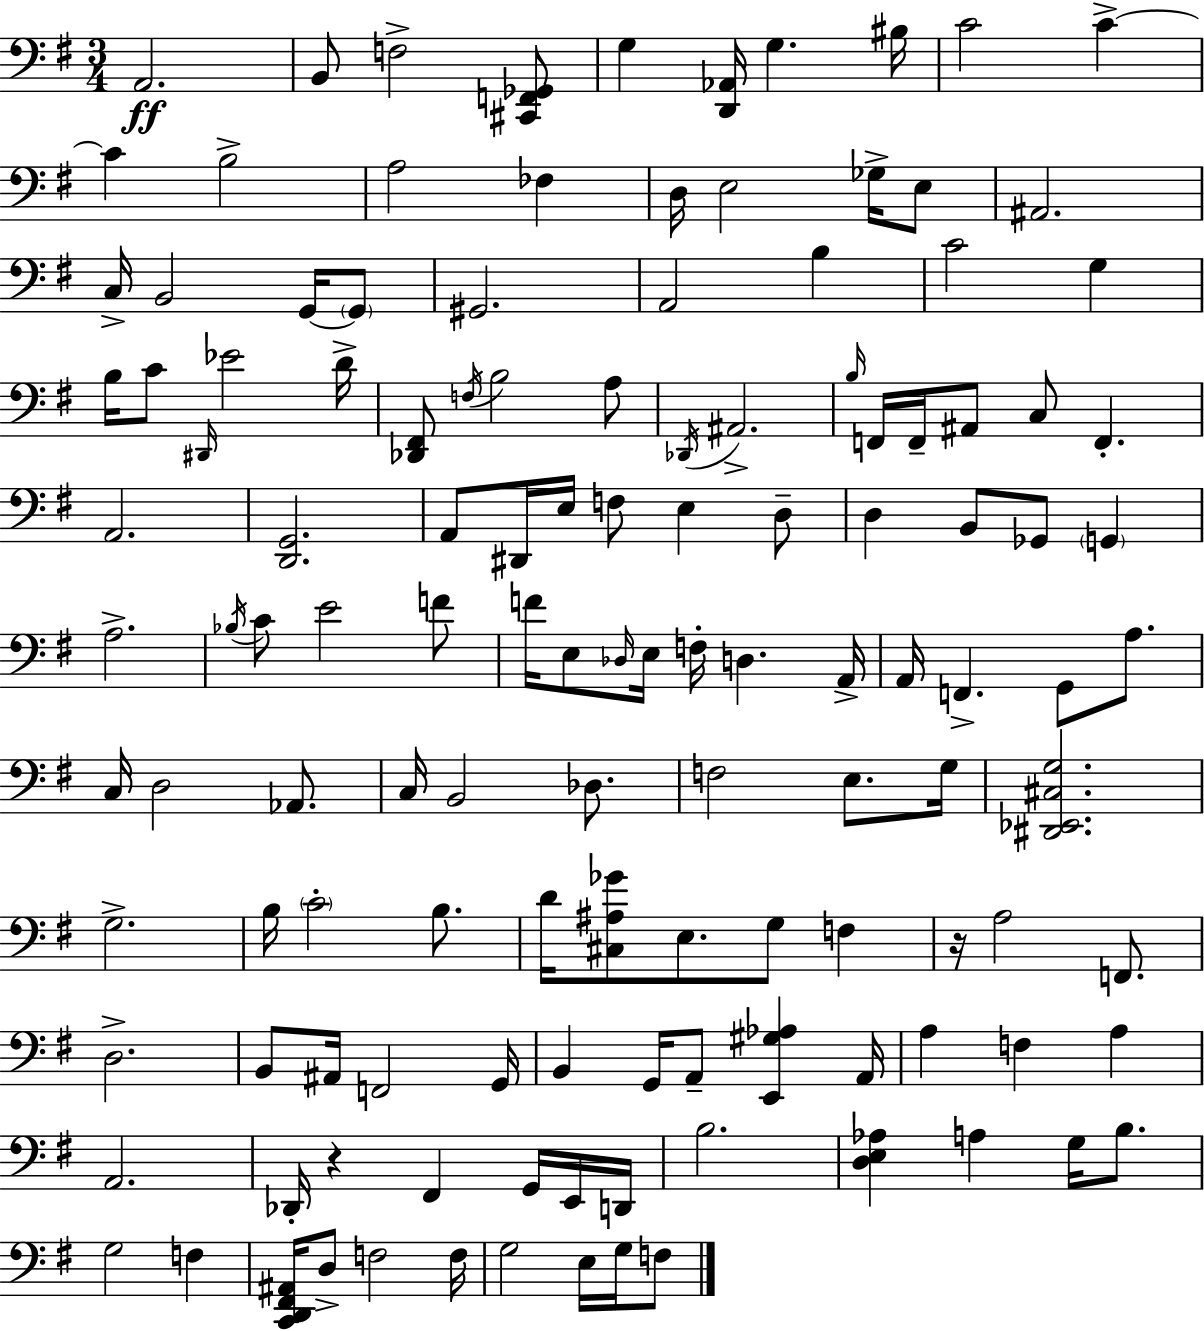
{
  \clef bass
  \numericTimeSignature
  \time 3/4
  \key e \minor
  a,2.\ff | b,8 f2-> <cis, f, ges,>8 | g4 <d, aes,>16 g4. bis16 | c'2 c'4->~ | \break c'4 b2-> | a2 fes4 | d16 e2 ges16-> e8 | ais,2. | \break c16-> b,2 g,16~ \parenthesize g,8 | gis,2. | a,2 b4 | c'2 g4 | \break b16 c'8 \grace { dis,16 } ees'2 d'16-> | <des, fis,>8 \acciaccatura { f16 } b2 a8 | \acciaccatura { des,16 } ais,2.-> | \grace { b16 } f,16 f,16-- ais,8 c8 f,4.-. | \break a,2. | <d, g,>2. | a,8 dis,16 e16 f8 e4 d8-- | d4 b,8 ges,8 \parenthesize g,4 | \break a2.-> | \acciaccatura { bes16 } c'8 e'2 f'8 | f'16 e8 \grace { des16 } e16 f16-. d4. a,16-> | a,16 f,4.-> g,8 a8. | \break c16 d2 aes,8. | c16 b,2 des8. | f2 e8. g16 | <dis, ees, cis g>2. | \break g2.-> | b16 \parenthesize c'2-. b8. | d'16 <cis ais ges'>8 e8. g8 f4 | r16 a2 f,8. | \break d2.-> | b,8 ais,16 f,2 g,16 | b,4 g,16 a,8-- <e, gis aes>4 a,16 | a4 f4 a4 | \break a,2. | des,16-. r4 fis,4 g,16 e,16 d,16 | b2. | <d e aes>4 a4 g16 b8. | \break g2 f4 | <c, d, fis, ais,>16 d8-> f2 f16 | g2 e16 g16 f8 | \bar "|."
}